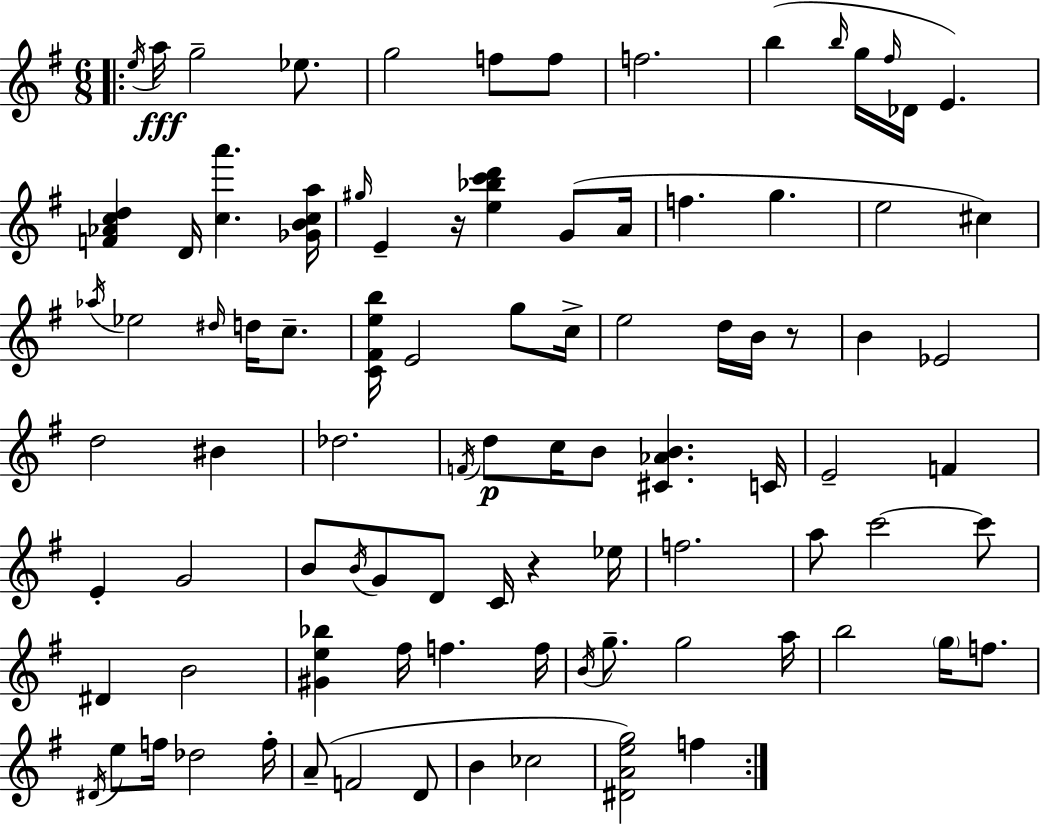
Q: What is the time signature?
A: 6/8